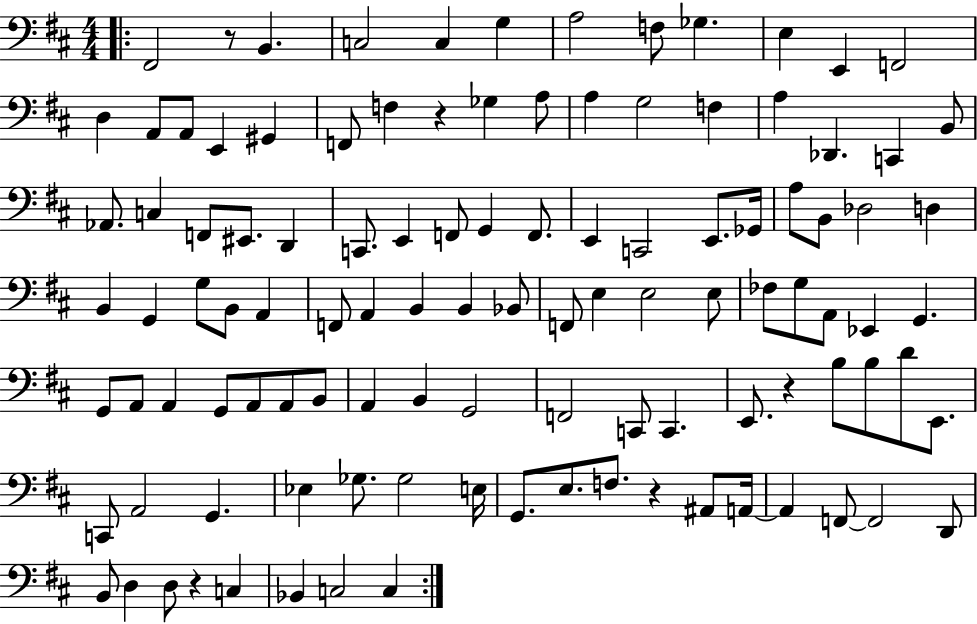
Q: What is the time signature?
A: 4/4